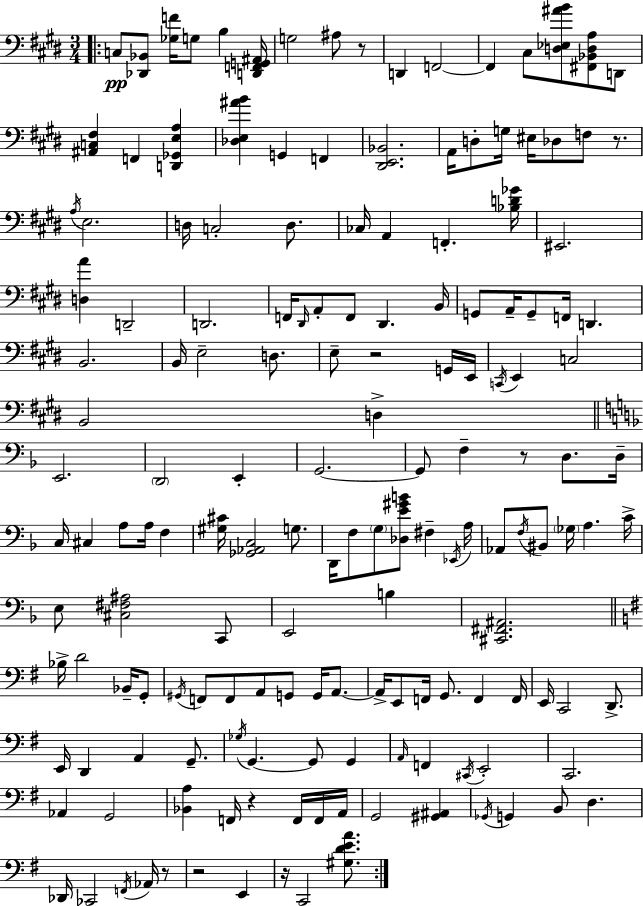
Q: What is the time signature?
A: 3/4